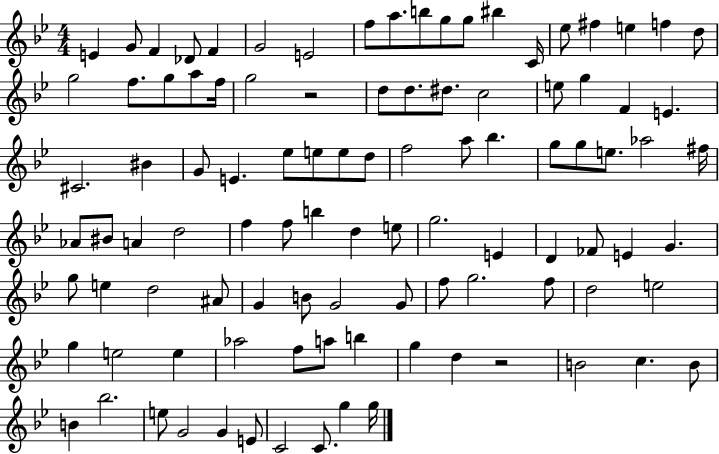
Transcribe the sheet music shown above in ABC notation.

X:1
T:
M:4/4
L:1/8
K:Bb
=E2 G F2 _D F2 | G4 =E4 | f a3/2 =b g g ^b2 C/2 | e ^f2 =e2 =f2 d |
g4 f3/2 g a f/2 | g4 z4 | d d3/2 ^d3/2 c4 | =e g2 F2 =E3 |
^C6 ^B2 | G =E3 _e =e =e d | f4 a b3 | g g =e3/2 _a4 ^f/2 |
_A ^B =A2 d4 | f2 f =b2 d2 =e | g6 =E2 | D2 _F =E2 G3 |
g =e2 d4 ^A | G2 =B G4 G | f g6 f | d4 =e4 |
g2 =e4 =e2 | _a4 f =a =b2 | g2 d2 z4 | =B4 c3 =B |
=B2 _b6 | =e G4 G2 =E | C4 C3/2 g2 g/2 |]